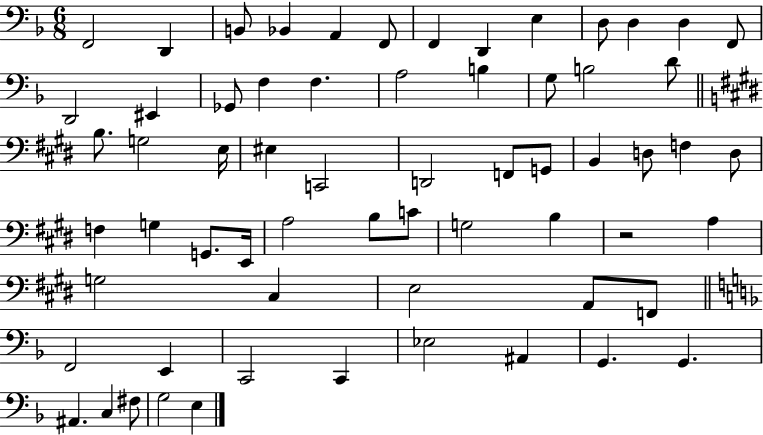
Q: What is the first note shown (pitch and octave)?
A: F2